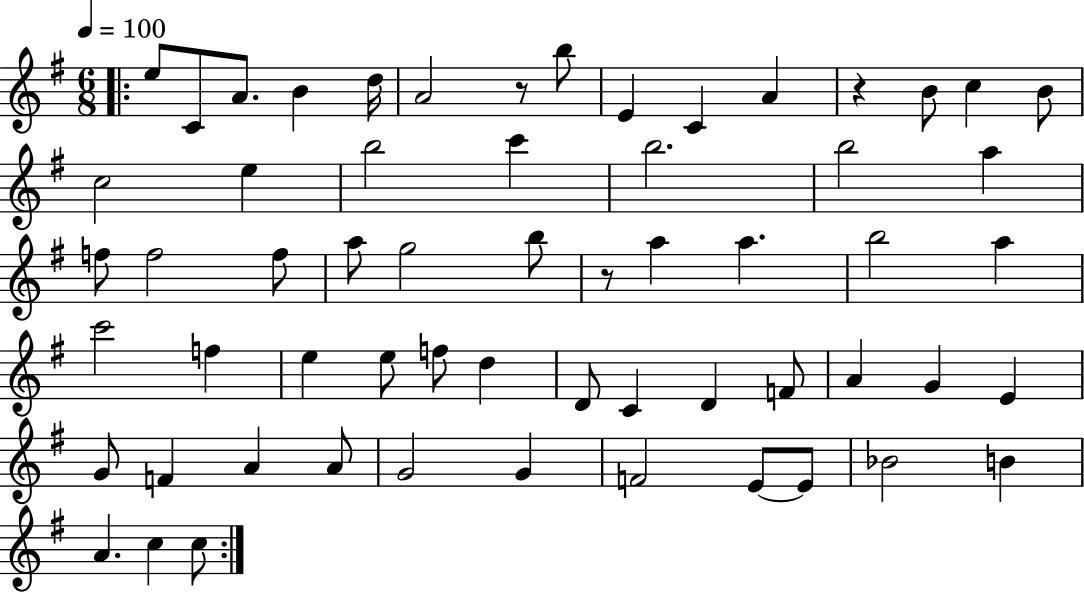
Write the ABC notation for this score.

X:1
T:
M:6/8
L:1/8
Q:1/4=100
K:G
|: e C A3/2 B2 d/2 | A4 z b | E2 C2 A2 | z2 B c2 B |
c4 e2 | b4 c'2 | b6 | b4 a2 |
=f =f4 =f | a g4 b | z a2 a3 | b4 a2 |
c'4 =f2 | e2 e =f d2 | D C2 D2 =F | A2 G2 E2 |
G =F2 A2 A | G4 G2 | =F4 E- E | _B4 =B2 |
A3 c2 c :|